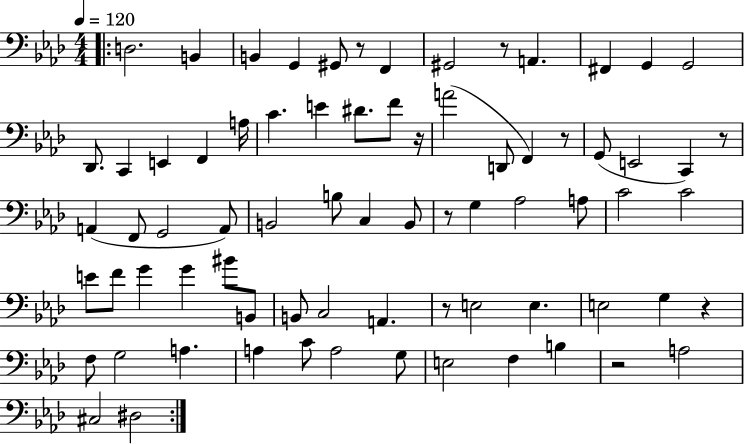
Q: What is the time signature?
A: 4/4